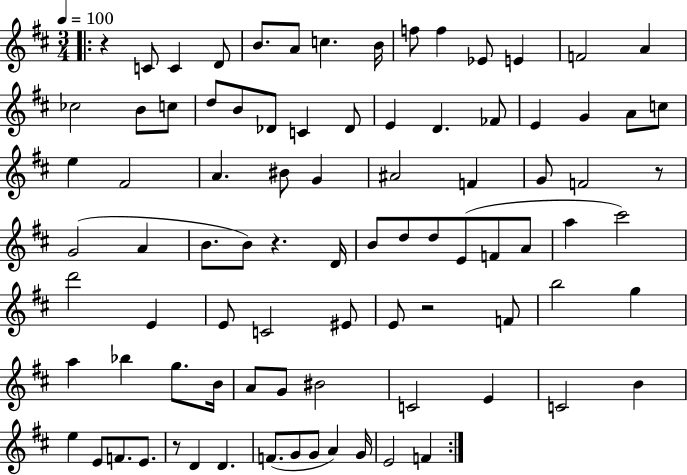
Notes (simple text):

R/q C4/e C4/q D4/e B4/e. A4/e C5/q. B4/s F5/e F5/q Eb4/e E4/q F4/h A4/q Cb5/h B4/e C5/e D5/e B4/e Db4/e C4/q Db4/e E4/q D4/q. Fb4/e E4/q G4/q A4/e C5/e E5/q F#4/h A4/q. B#4/e G4/q A#4/h F4/q G4/e F4/h R/e G4/h A4/q B4/e. B4/e R/q. D4/s B4/e D5/e D5/e E4/e F4/e A4/e A5/q C#6/h D6/h E4/q E4/e C4/h E#4/e E4/e R/h F4/e B5/h G5/q A5/q Bb5/q G5/e. B4/s A4/e G4/e B#4/h C4/h E4/q C4/h B4/q E5/q E4/e F4/e. E4/e. R/e D4/q D4/q. F4/e. G4/e G4/e A4/q G4/s E4/h F4/q